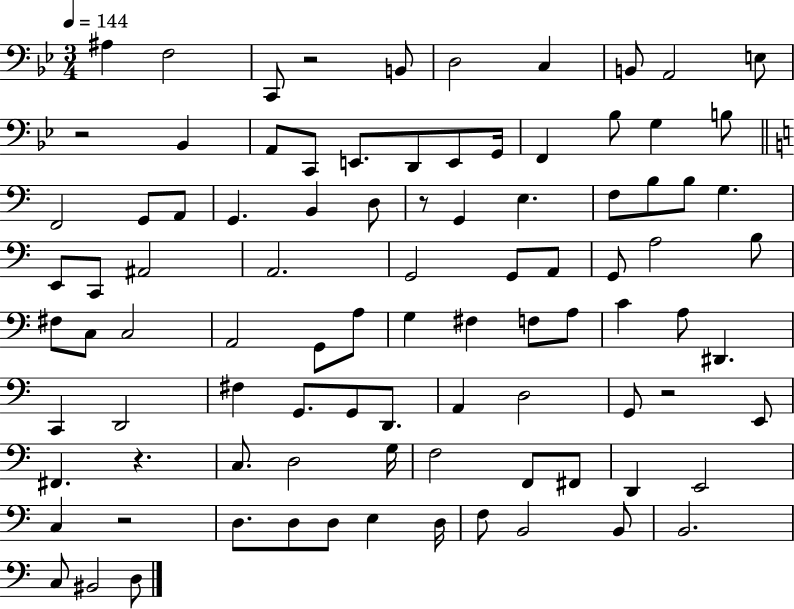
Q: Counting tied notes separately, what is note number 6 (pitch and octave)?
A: C3